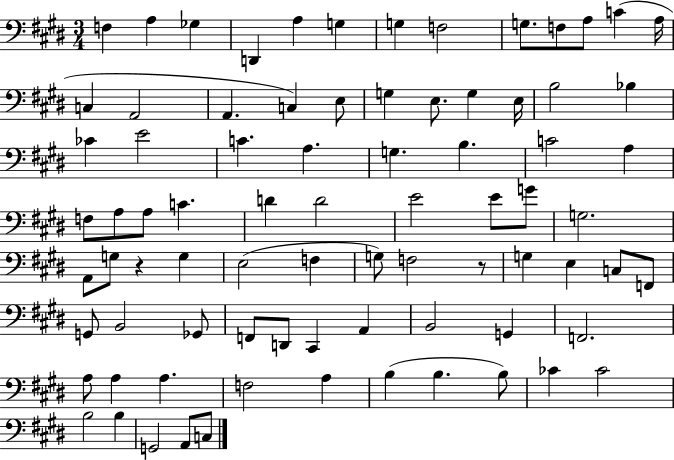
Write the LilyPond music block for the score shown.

{
  \clef bass
  \numericTimeSignature
  \time 3/4
  \key e \major
  f4 a4 ges4 | d,4 a4 g4 | g4 f2 | g8. f8 a8 c'4( a16 | \break c4 a,2 | a,4. c4) e8 | g4 e8. g4 e16 | b2 bes4 | \break ces'4 e'2 | c'4. a4. | g4. b4. | c'2 a4 | \break f8 a8 a8 c'4. | d'4 d'2 | e'2 e'8 g'8 | g2. | \break a,8 g8 r4 g4 | e2( f4 | g8) f2 r8 | g4 e4 c8 f,8 | \break g,8 b,2 ges,8 | f,8 d,8 cis,4 a,4 | b,2 g,4 | f,2. | \break a8 a4 a4. | f2 a4 | b4( b4. b8) | ces'4 ces'2 | \break b2 b4 | g,2 a,8 c8 | \bar "|."
}